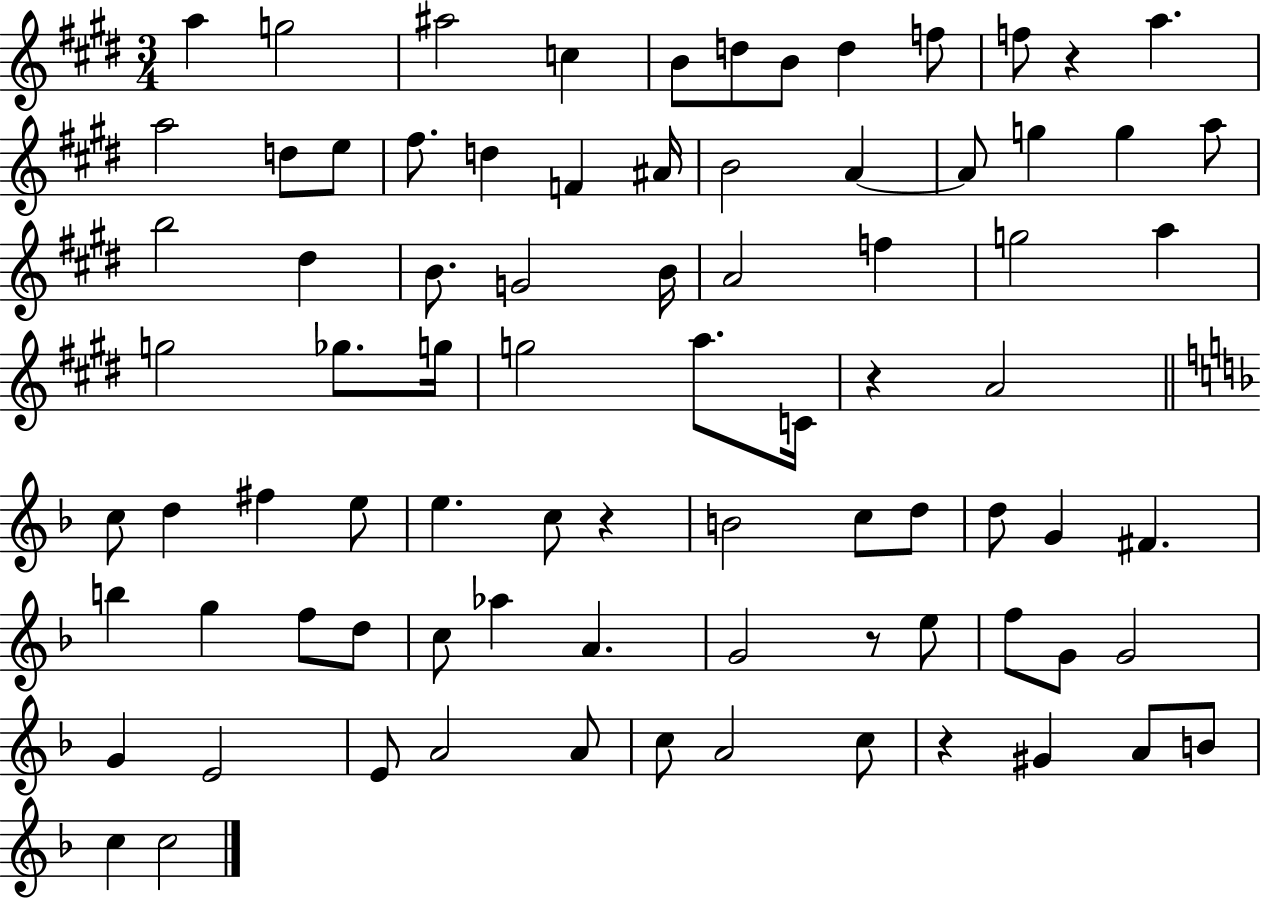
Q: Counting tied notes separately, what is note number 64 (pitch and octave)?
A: G4